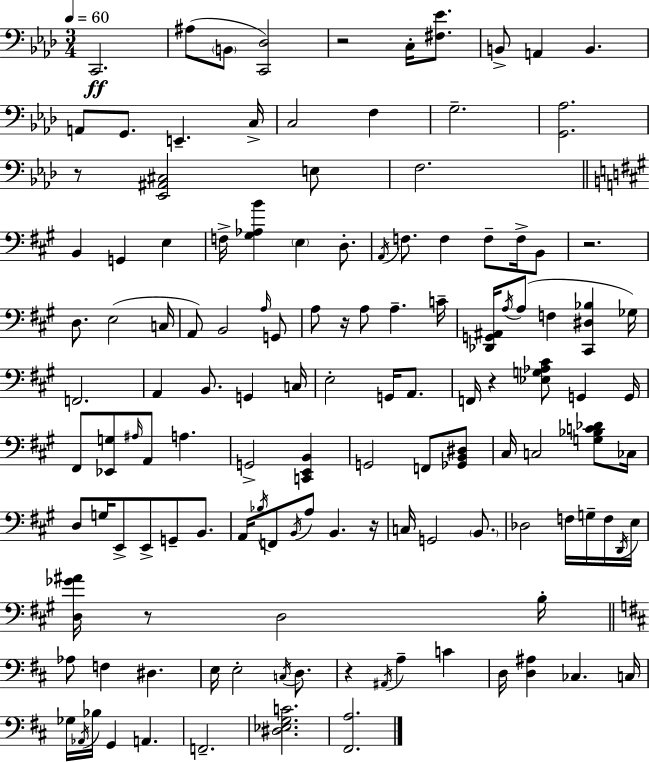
{
  \clef bass
  \numericTimeSignature
  \time 3/4
  \key f \minor
  \tempo 4 = 60
  c,2.\ff | ais8( \parenthesize b,8 <c, des>2) | r2 c16-. <fis ees'>8. | b,8-> a,4 b,4. | \break a,8 g,8. e,4.-- c16-> | c2 f4 | g2.-- | <g, aes>2. | \break r8 <ees, ais, cis>2 e8 | f2. | \bar "||" \break \key a \major b,4 g,4 e4 | f16-> <gis aes b'>4 \parenthesize e4 d8.-. | \acciaccatura { a,16 } f8. f4 f8-- f16-> b,8 | r2. | \break d8. e2( c16 | a,8) b,2 \grace { a16 } g,8 | a8 r16 a8 a4.-- c'16-- | <des, g, ais,>16 \acciaccatura { a16 } a8( f4 <cis, dis bes>4 ges16) | \break f,2. | a,4 b,8. g,4 c16 | e2-. g,16 a,8. | f,16 r4 <ees g aes cis'>8 g,4 g,16 | \break fis,8 <ees, g>8 \grace { ais16 } a,8 a4. | g,2-> <c, e, b,>4 | g,2 f,8 <ges, b, dis>8 | cis16 c2 <g bes c' des'>8 ces16 | \break d8 g16 e,8-> e,8-> g,8-- b,8. | a,16 \acciaccatura { bes16 } f,8 \acciaccatura { b,16 } a8 b,4. r16 | c16 g,2 \parenthesize b,8. | des2 f16 g16-- f16 \acciaccatura { d,16 } e16 | \break <d ges' ais'>16 r8 d2 b16-. | \bar "||" \break \key d \major aes8 f4 dis4. | e16 e2-. \acciaccatura { c16 } d8. | r4 \acciaccatura { ais,16 } a4-- c'4 | d16 <d ais>4 ces4. c16 | \break ges16 \acciaccatura { aes,16 } bes16 g,4 a,4. | f,2.-- | <dis ees g c'>2. | <fis, a>2. | \break \bar "|."
}